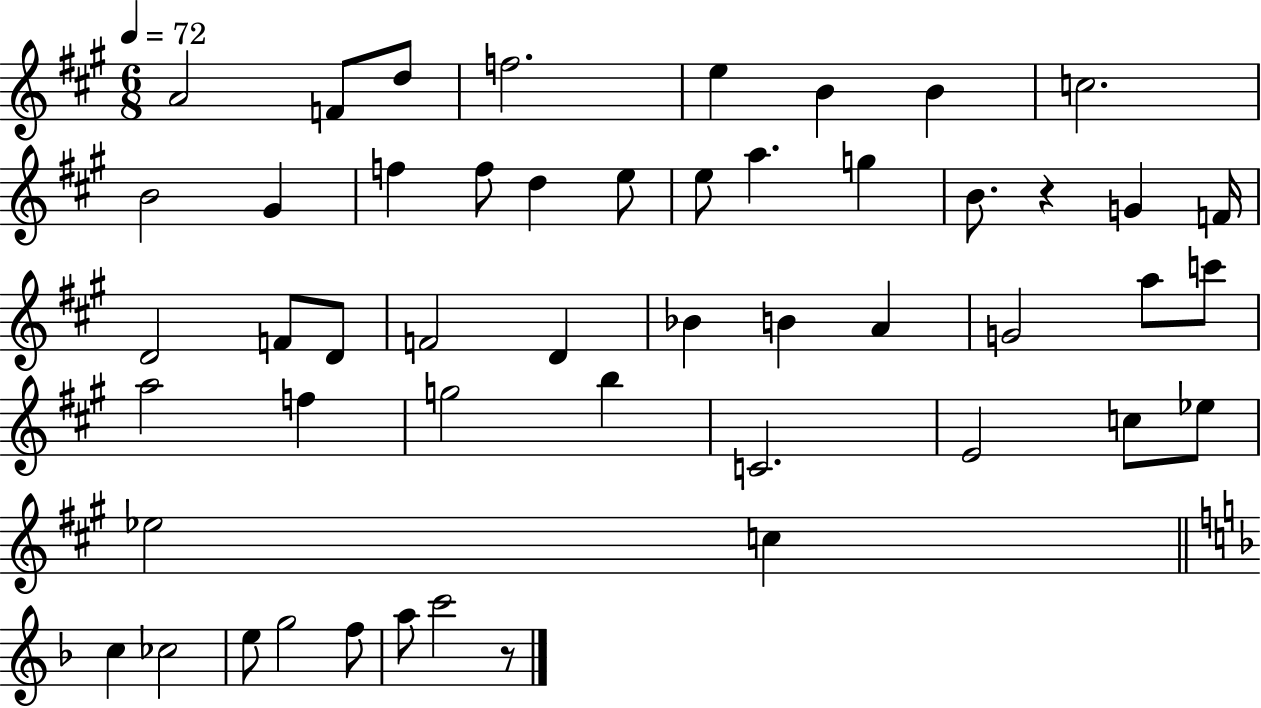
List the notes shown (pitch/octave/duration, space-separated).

A4/h F4/e D5/e F5/h. E5/q B4/q B4/q C5/h. B4/h G#4/q F5/q F5/e D5/q E5/e E5/e A5/q. G5/q B4/e. R/q G4/q F4/s D4/h F4/e D4/e F4/h D4/q Bb4/q B4/q A4/q G4/h A5/e C6/e A5/h F5/q G5/h B5/q C4/h. E4/h C5/e Eb5/e Eb5/h C5/q C5/q Cb5/h E5/e G5/h F5/e A5/e C6/h R/e